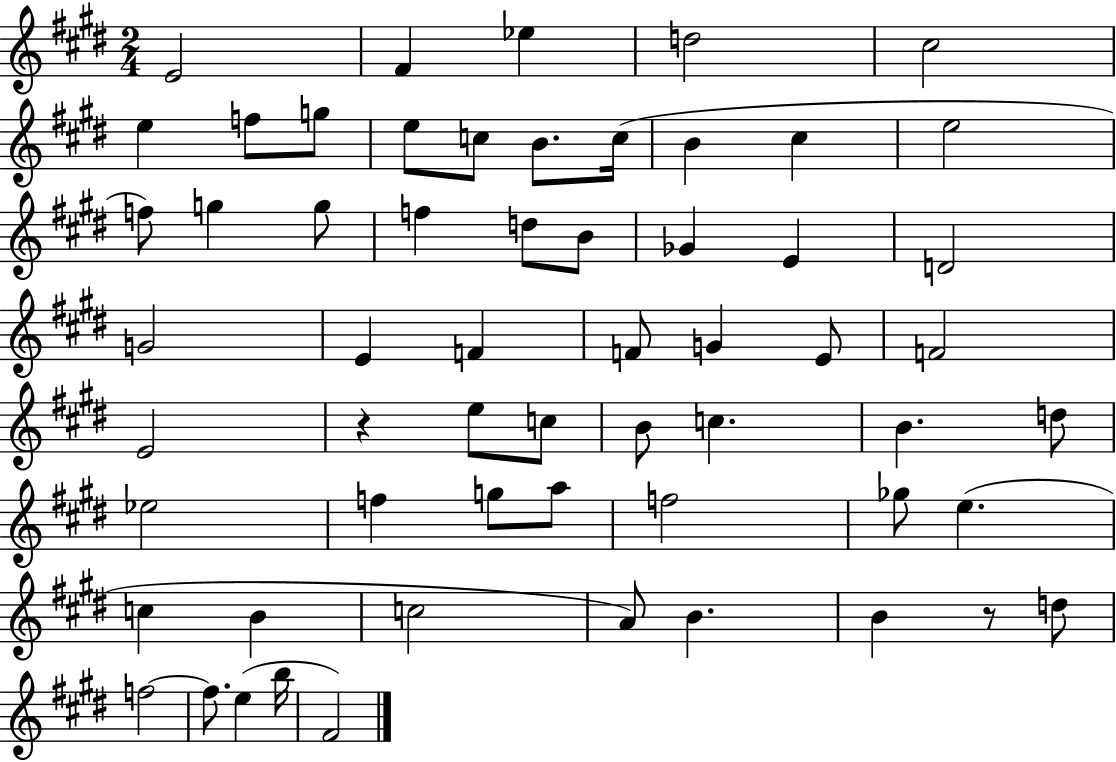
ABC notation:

X:1
T:
M:2/4
L:1/8
K:E
E4 | F2 _e2 | =d4 | c4 |
e2 =f =g | e =c B3/2 (=c/2 | B2 c2 | e4 |
=f) =g2 =g | =f2 =d B | _G2 E2 | =D4 |
=G4 | E2 =F2 | =F =G2 E | =F4 |
E4 | z2 e =c | B =c3 | B3 =d |
_e4 | =f2 =g a | =f4 | _g (e3 |
=c2 B2 | =c4 | A) B3 | B2 z =d |
=f4- | =f3/2 (e2 b/2 | F4) |]